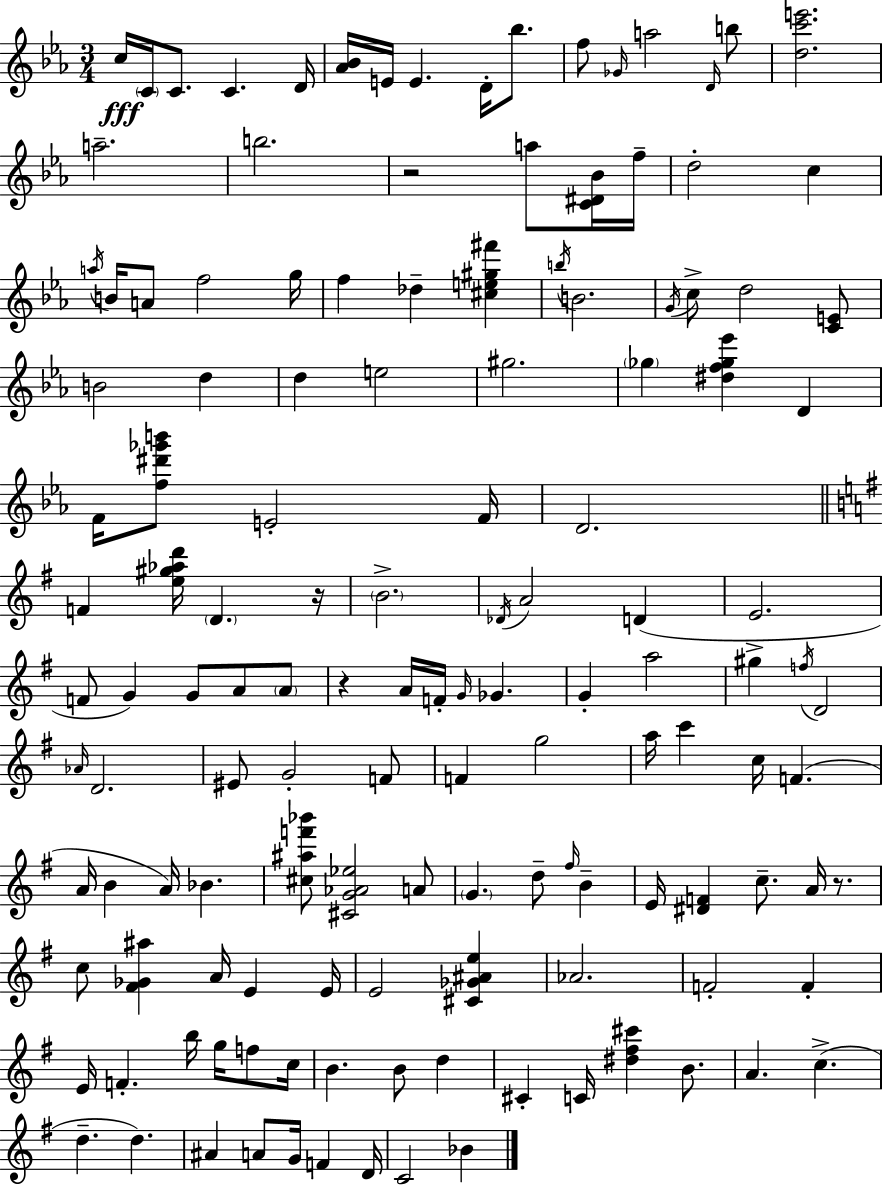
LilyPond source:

{
  \clef treble
  \numericTimeSignature
  \time 3/4
  \key ees \major
  c''16\fff \parenthesize c'16 c'8. c'4. d'16 | <aes' bes'>16 e'16 e'4. d'16-. bes''8. | f''8 \grace { ges'16 } a''2 \grace { d'16 } b''8 | <d'' c''' e'''>2. | \break a''2.-- | b''2. | r2 a''8 <c' dis' bes'>16 f''16-- | d''2-. c''4 | \break \acciaccatura { a''16 } b'16 a'8 f''2 g''16 | f''4 des''4-- <cis'' e'' gis'' fis'''>4 | \acciaccatura { b''16 } b'2. | \acciaccatura { g'16 } c''8-> d''2 <c' e'>8 | \break b'2 d''4 | d''4 e''2 | gis''2. | \parenthesize ges''4 <dis'' f'' ges'' ees'''>4 d'4 | \break f'16 <f'' dis''' ges''' b'''>8 e'2-. f'16 | d'2. | \bar "||" \break \key g \major f'4 <e'' gis'' aes'' d'''>16 \parenthesize d'4. r16 | \parenthesize b'2.-> | \acciaccatura { des'16 } a'2 d'4( | e'2. | \break f'8 g'4) g'8 a'8 \parenthesize a'8 | r4 a'16 f'16-. \grace { g'16 } ges'4. | g'4-. a''2 | gis''4-> \acciaccatura { f''16 } d'2 | \break \grace { aes'16 } d'2. | eis'8 g'2-. f'8 | f'4 g''2 | a''16 c'''4 c''16 f'4.( | \break a'16 b'4 a'16) bes'4. | <cis'' ais'' f''' bes'''>8 <cis' g' aes' ees''>2 a'8 | \parenthesize g'4. d''8-- \grace { fis''16 } b'4-- | e'16 <dis' f'>4 c''8.-- a'16 r8. | \break c''8 <fis' ges' ais''>4 a'16 e'4 e'16 | e'2 <cis' ges' ais' e''>4 | aes'2. | f'2-. f'4-. | \break e'16 f'4.-. b''16 g''16 f''8 c''16 | b'4. b'8 d''4 | cis'4-. c'16 <dis'' fis'' cis'''>4 b'8. | a'4. c''4.->( | \break d''4.-- d''4.) | ais'4 a'8 g'16 f'4 d'16 | c'2 bes'4 | \bar "|."
}